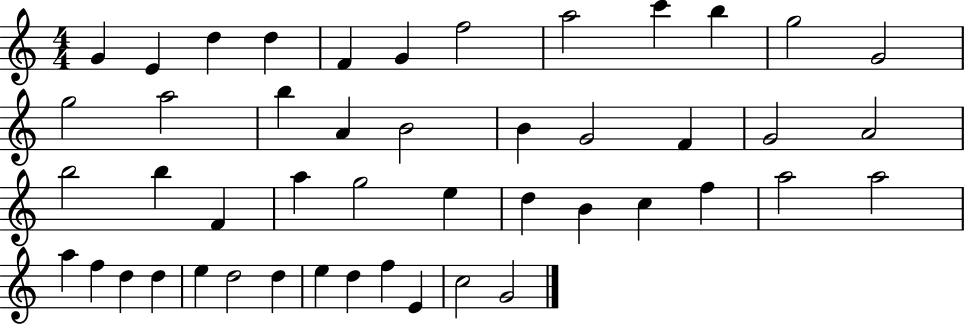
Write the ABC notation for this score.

X:1
T:
M:4/4
L:1/8
K:C
G2 E2 d2 d2 | F2 G2 f4 | a4 c'2 b2 | g4 G4 |
g4 a4 | b2 A2 B4 | B2 G4 F2 | G4 A4 |
b4 b2 F2 | a2 g4 e2 | d2 B2 c2 f2 | a4 a4 |
a2 f2 d2 d2 | e2 d4 d2 | e2 d2 f2 E2 | c4 G4 |]